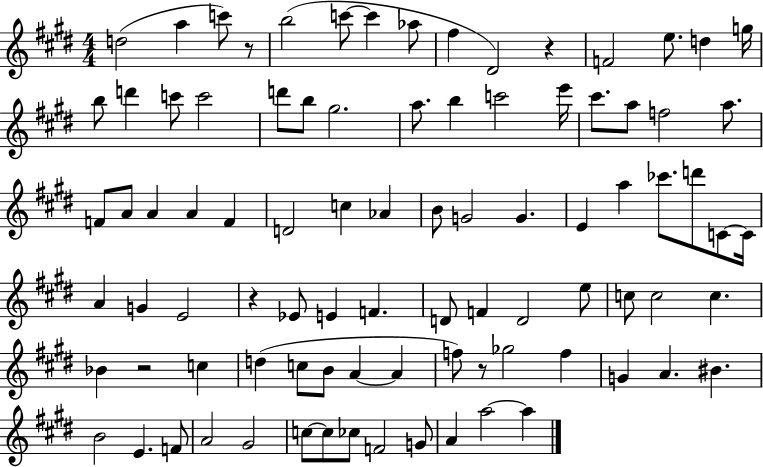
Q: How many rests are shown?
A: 5